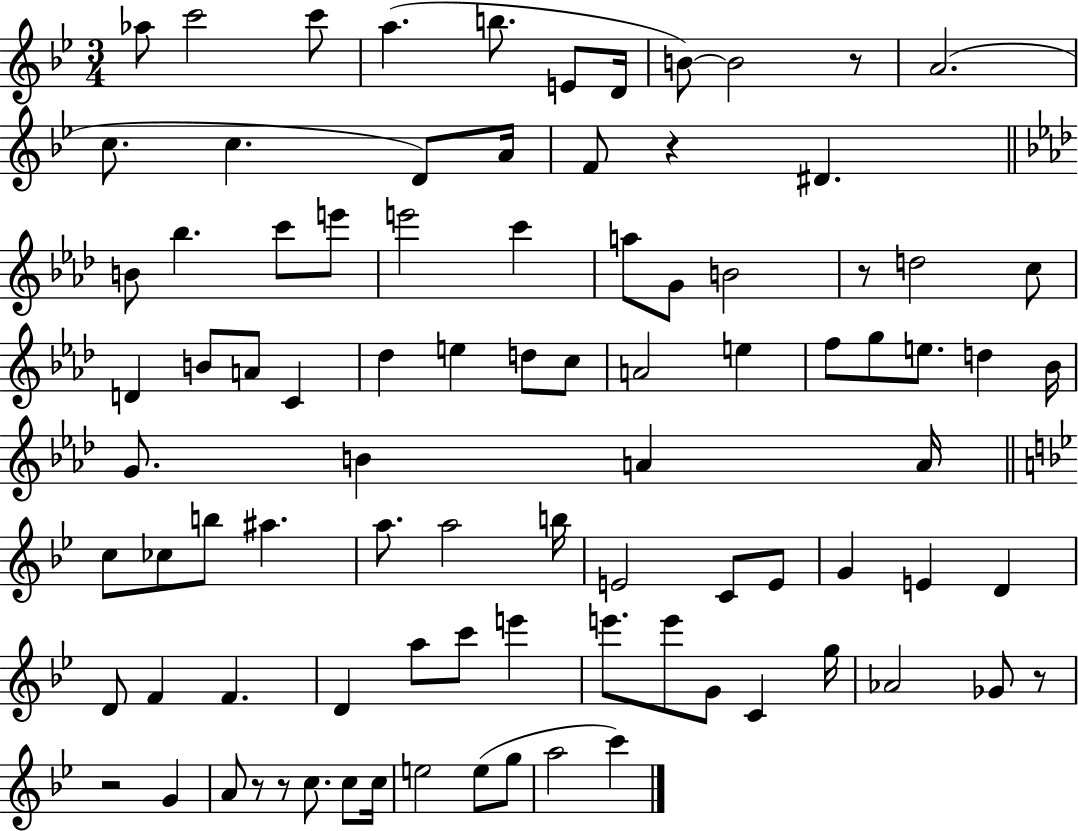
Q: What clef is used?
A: treble